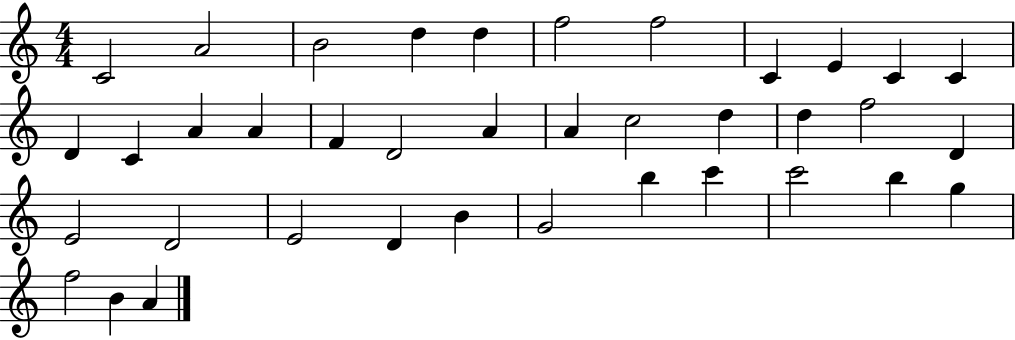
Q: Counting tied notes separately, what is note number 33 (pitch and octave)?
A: C6